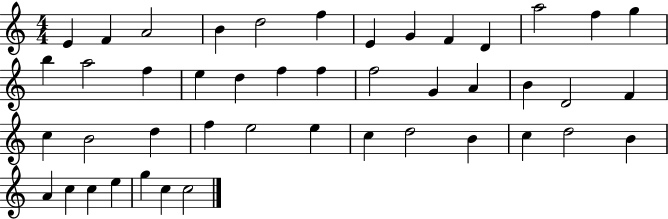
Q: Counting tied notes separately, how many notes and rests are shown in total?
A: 45